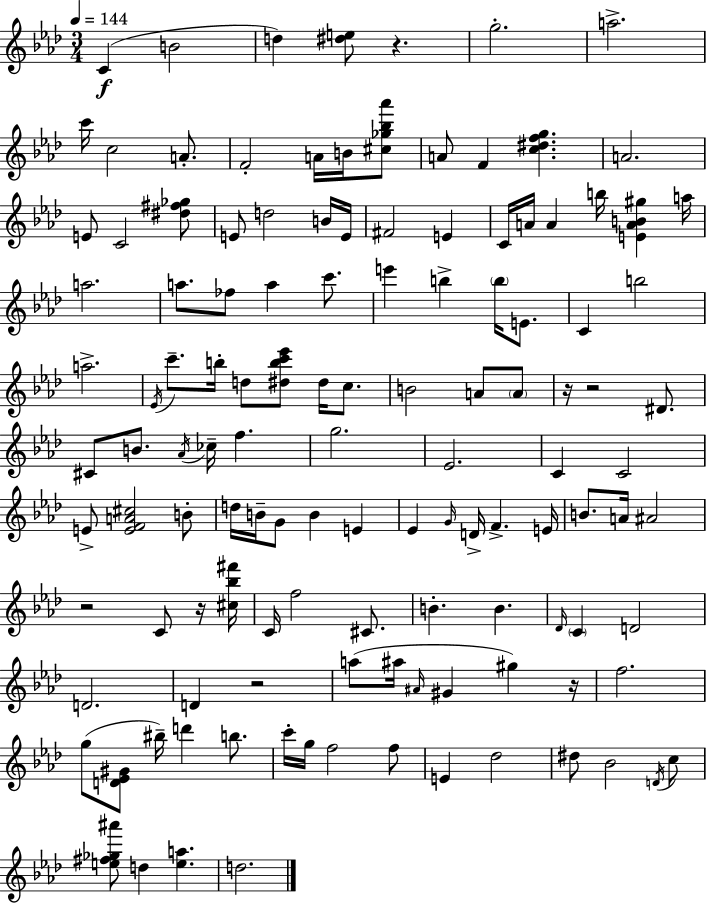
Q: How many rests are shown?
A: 7